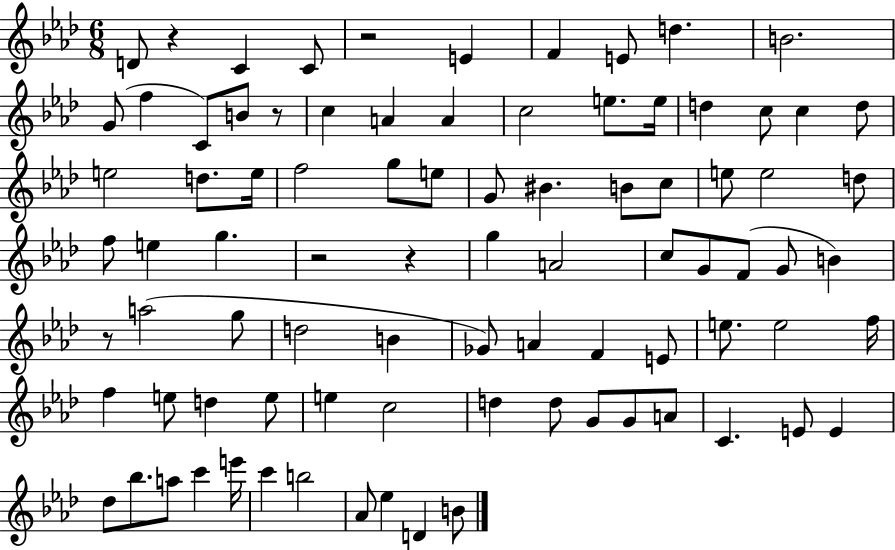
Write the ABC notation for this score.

X:1
T:
M:6/8
L:1/8
K:Ab
=D z2 C2 C | z4 =E2 | F2 =E =d3 | =B6 |
(G f2 C) =B z | c2 =A2 =A2 | c4 =e3/2 =e/2 | =d2 c c2 =d |
=e4 =d3/2 =e/2 | f4 g =e | G ^B3 =B c | =e =e4 =d |
f =e2 g3 | z4 z2 | g2 =A4 | c G (F G =B2) |
z (=a4 g | =d4 =B2 | _G) =A2 F2 =E | =e3/2 =e4 f/2 |
f2 =e =d2 =e | =e2 c4 | =d2 =d G G =A | C3 =E =E2 |
d b3/2 =a c'2 =e'/2 | c'2 =b4 | A e2 =D2 =B |]